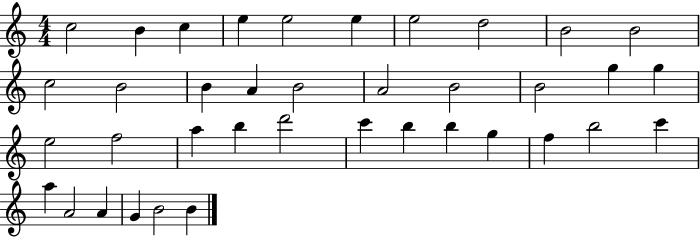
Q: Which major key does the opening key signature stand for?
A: C major